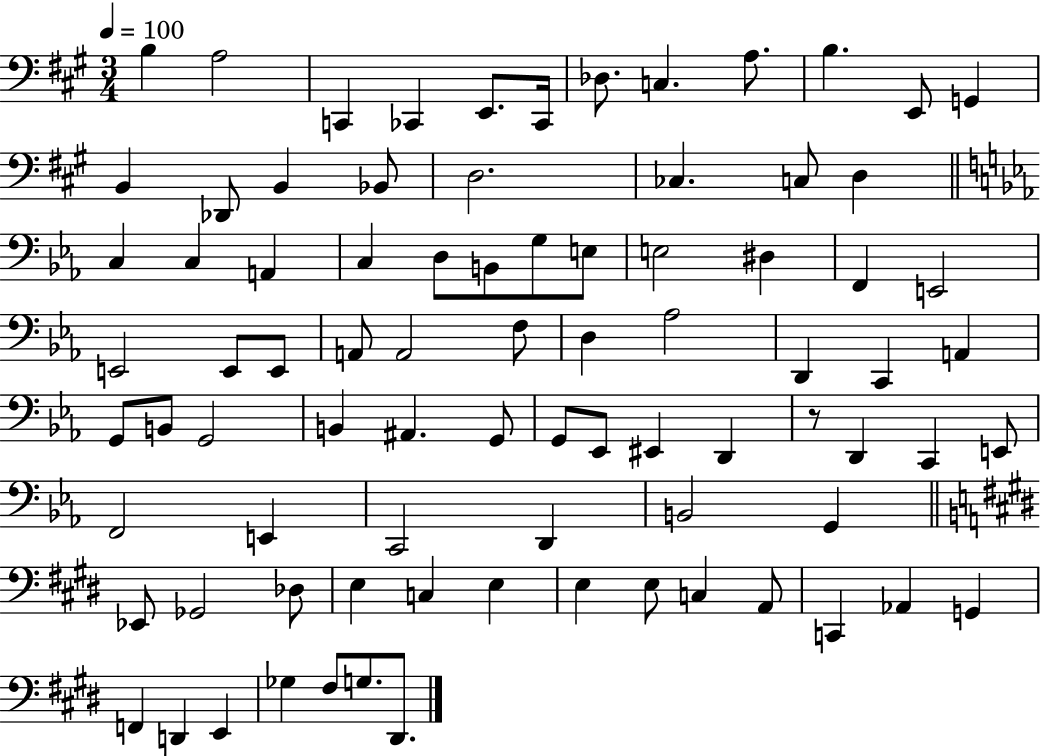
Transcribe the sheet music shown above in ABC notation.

X:1
T:
M:3/4
L:1/8
Q:1/4=100
K:A clef=bass
B,2 A,4 | =C,,2 _C,,2 E,,3/2 _C,,/2 | _D,3/2 =C,3 A,3/2 | B,3 E,, =G,,2 |
B,,2 _D,, B,,2 _B,, | D,6 | _C,3 =C, D,2 ||
K:Cm clef=bass
C,2 C,2 =A,,2 | C,2 D, =B,, G, =E, | =E,4 ^D,2 | F,,2 =E,,4 |
=E,,4 =E,, =E,, | =A,, =A,,4 F, | D,2 A,4 | D,,2 C,,2 =A,,2 |
G,, =B,, G,,4 | =B,,2 ^A,,3 G,, | G,, E,, ^E,,2 D,,2 | z D,,2 C,,2 =E,, |
F,,4 =E,,2 | C,,4 D,,2 | =B,,4 G,,2 ||
K:E clef=bass
_E,, _G,,4 _D, | E,2 =C,2 E,2 | E,2 E, =C,2 A,, | =C,,2 _A,,2 =G,,2 |
=F,,2 =D,,2 E,,2 | _G,2 F, =G,3/2 D,,3/2 |]